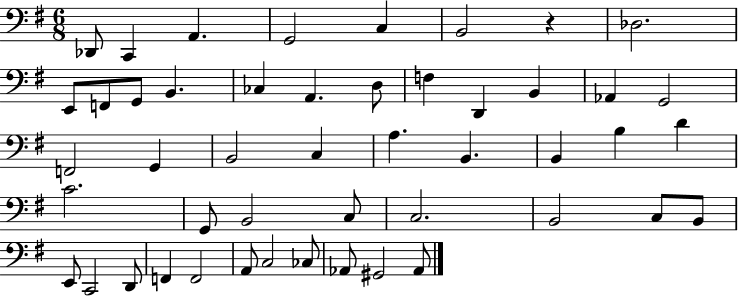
Db2/e C2/q A2/q. G2/h C3/q B2/h R/q Db3/h. E2/e F2/e G2/e B2/q. Cb3/q A2/q. D3/e F3/q D2/q B2/q Ab2/q G2/h F2/h G2/q B2/h C3/q A3/q. B2/q. B2/q B3/q D4/q C4/h. G2/e B2/h C3/e C3/h. B2/h C3/e B2/e E2/e C2/h D2/e F2/q F2/h A2/e C3/h Cb3/e Ab2/e G#2/h Ab2/e